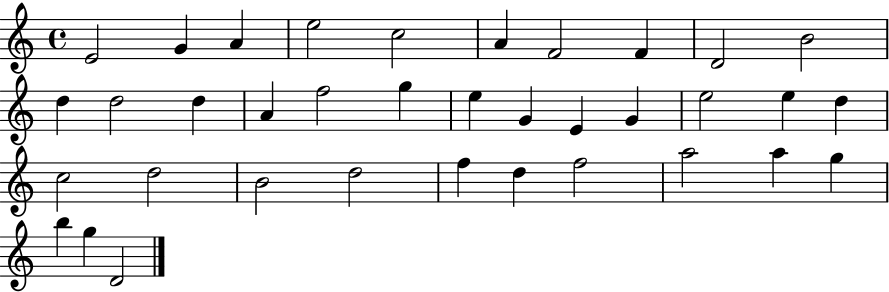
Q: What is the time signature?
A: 4/4